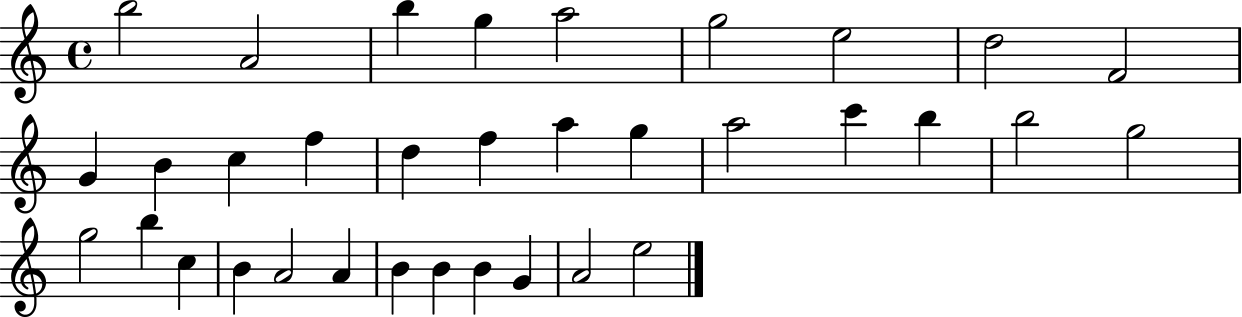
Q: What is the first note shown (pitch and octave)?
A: B5